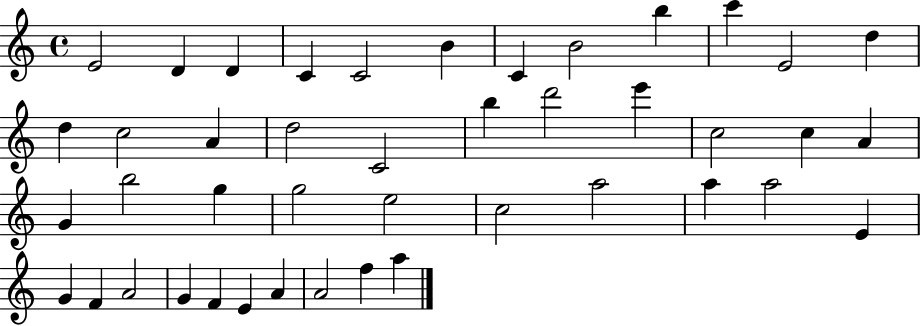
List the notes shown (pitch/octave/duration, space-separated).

E4/h D4/q D4/q C4/q C4/h B4/q C4/q B4/h B5/q C6/q E4/h D5/q D5/q C5/h A4/q D5/h C4/h B5/q D6/h E6/q C5/h C5/q A4/q G4/q B5/h G5/q G5/h E5/h C5/h A5/h A5/q A5/h E4/q G4/q F4/q A4/h G4/q F4/q E4/q A4/q A4/h F5/q A5/q